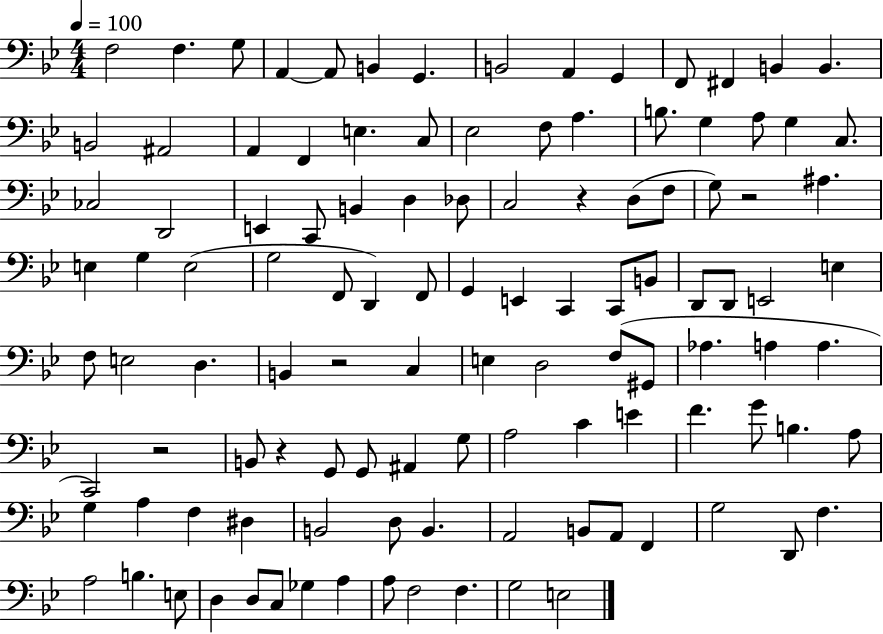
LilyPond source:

{
  \clef bass
  \numericTimeSignature
  \time 4/4
  \key bes \major
  \tempo 4 = 100
  f2 f4. g8 | a,4~ a,8 b,4 g,4. | b,2 a,4 g,4 | f,8 fis,4 b,4 b,4. | \break b,2 ais,2 | a,4 f,4 e4. c8 | ees2 f8 a4. | b8. g4 a8 g4 c8. | \break ces2 d,2 | e,4 c,8 b,4 d4 des8 | c2 r4 d8( f8 | g8) r2 ais4. | \break e4 g4 e2( | g2 f,8 d,4) f,8 | g,4 e,4 c,4 c,8 b,8 | d,8 d,8 e,2 e4 | \break f8 e2 d4. | b,4 r2 c4 | e4 d2 f8( gis,8 | aes4. a4 a4. | \break c,2) r2 | b,8 r4 g,8 g,8 ais,4 g8 | a2 c'4 e'4 | f'4. g'8 b4. a8 | \break g4 a4 f4 dis4 | b,2 d8 b,4. | a,2 b,8 a,8 f,4 | g2 d,8 f4. | \break a2 b4. e8 | d4 d8 c8 ges4 a4 | a8 f2 f4. | g2 e2 | \break \bar "|."
}